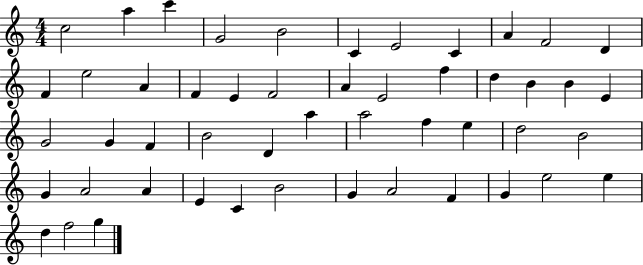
{
  \clef treble
  \numericTimeSignature
  \time 4/4
  \key c \major
  c''2 a''4 c'''4 | g'2 b'2 | c'4 e'2 c'4 | a'4 f'2 d'4 | \break f'4 e''2 a'4 | f'4 e'4 f'2 | a'4 e'2 f''4 | d''4 b'4 b'4 e'4 | \break g'2 g'4 f'4 | b'2 d'4 a''4 | a''2 f''4 e''4 | d''2 b'2 | \break g'4 a'2 a'4 | e'4 c'4 b'2 | g'4 a'2 f'4 | g'4 e''2 e''4 | \break d''4 f''2 g''4 | \bar "|."
}